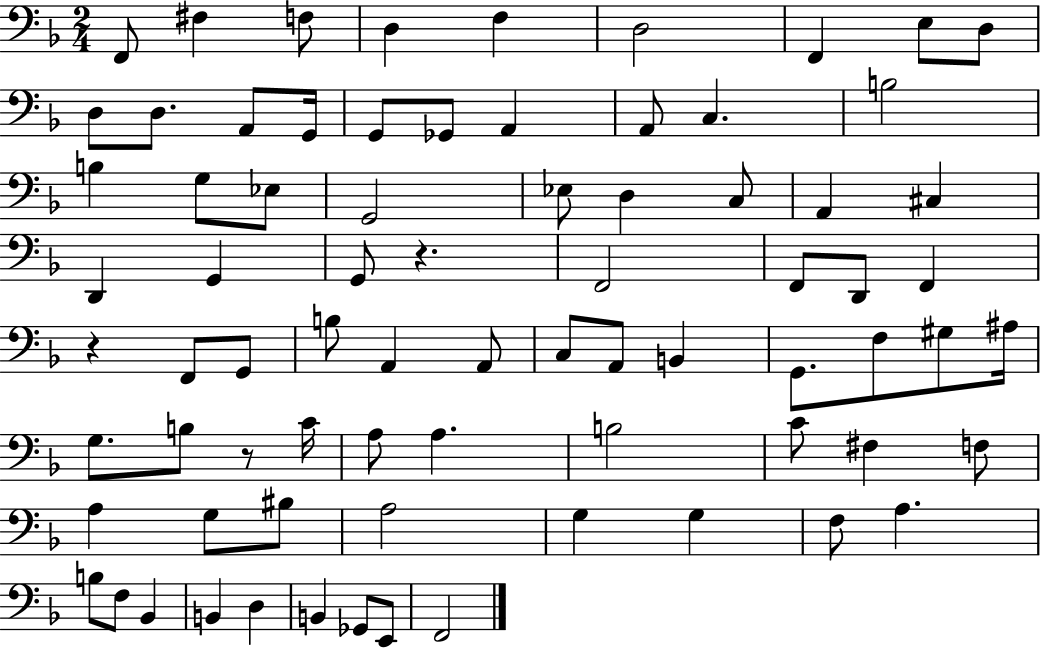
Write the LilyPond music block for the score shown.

{
  \clef bass
  \numericTimeSignature
  \time 2/4
  \key f \major
  f,8 fis4 f8 | d4 f4 | d2 | f,4 e8 d8 | \break d8 d8. a,8 g,16 | g,8 ges,8 a,4 | a,8 c4. | b2 | \break b4 g8 ees8 | g,2 | ees8 d4 c8 | a,4 cis4 | \break d,4 g,4 | g,8 r4. | f,2 | f,8 d,8 f,4 | \break r4 f,8 g,8 | b8 a,4 a,8 | c8 a,8 b,4 | g,8. f8 gis8 ais16 | \break g8. b8 r8 c'16 | a8 a4. | b2 | c'8 fis4 f8 | \break a4 g8 bis8 | a2 | g4 g4 | f8 a4. | \break b8 f8 bes,4 | b,4 d4 | b,4 ges,8 e,8 | f,2 | \break \bar "|."
}